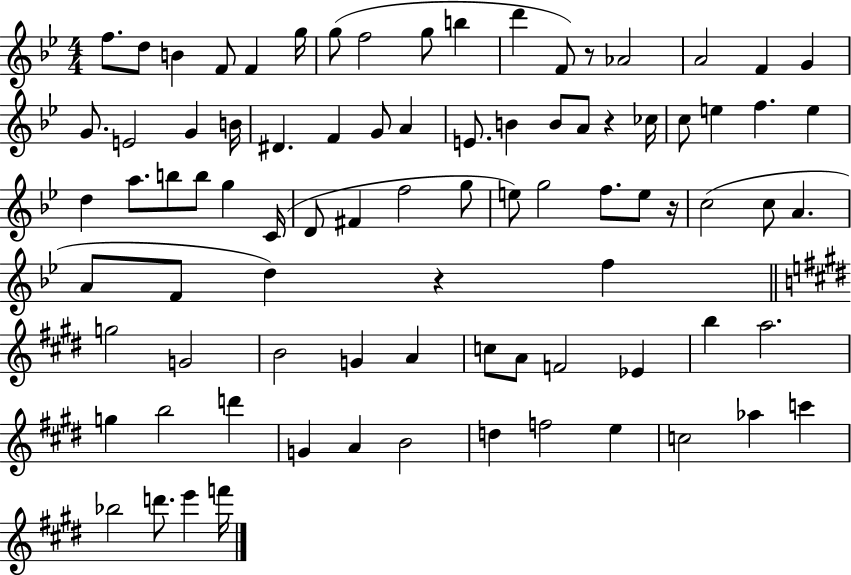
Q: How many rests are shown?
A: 4